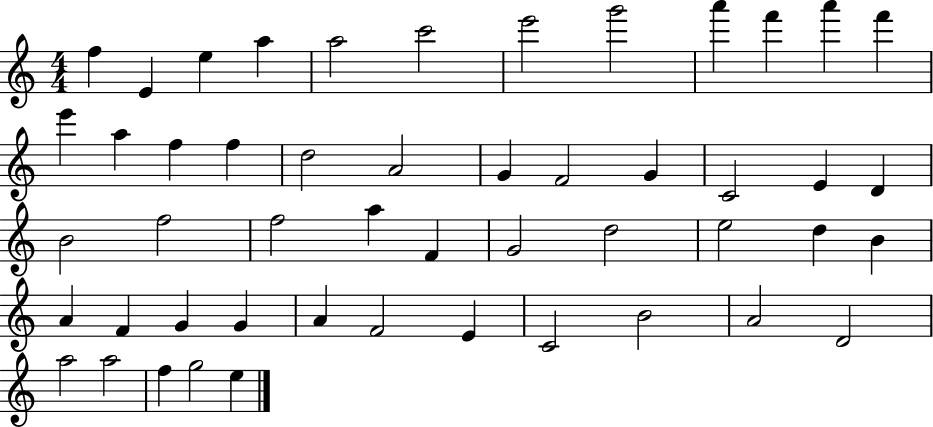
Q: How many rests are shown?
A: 0